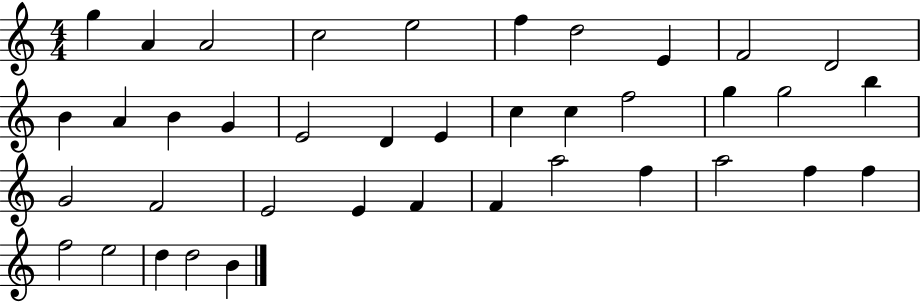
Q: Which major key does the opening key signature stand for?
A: C major